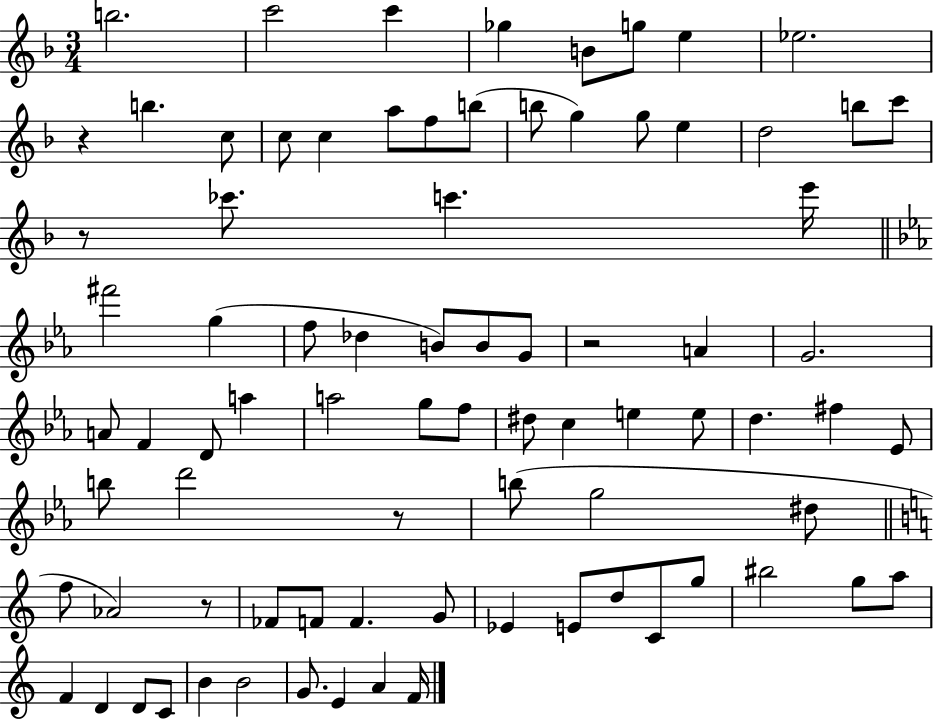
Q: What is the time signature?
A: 3/4